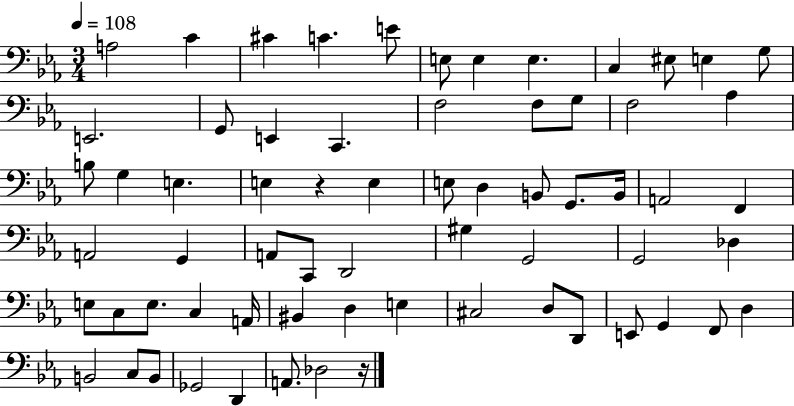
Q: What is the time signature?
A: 3/4